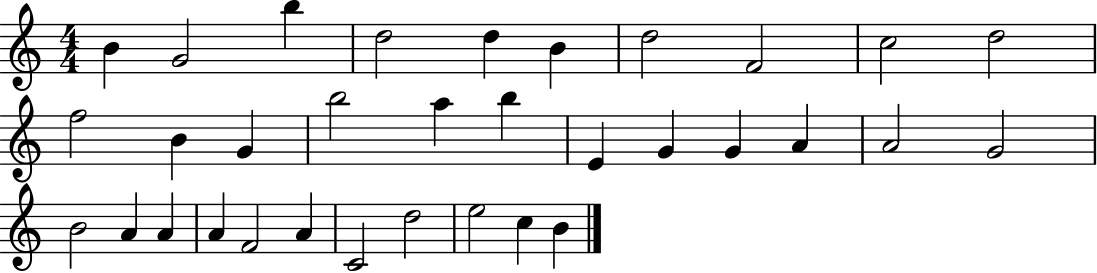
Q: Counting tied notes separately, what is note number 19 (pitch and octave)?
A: G4